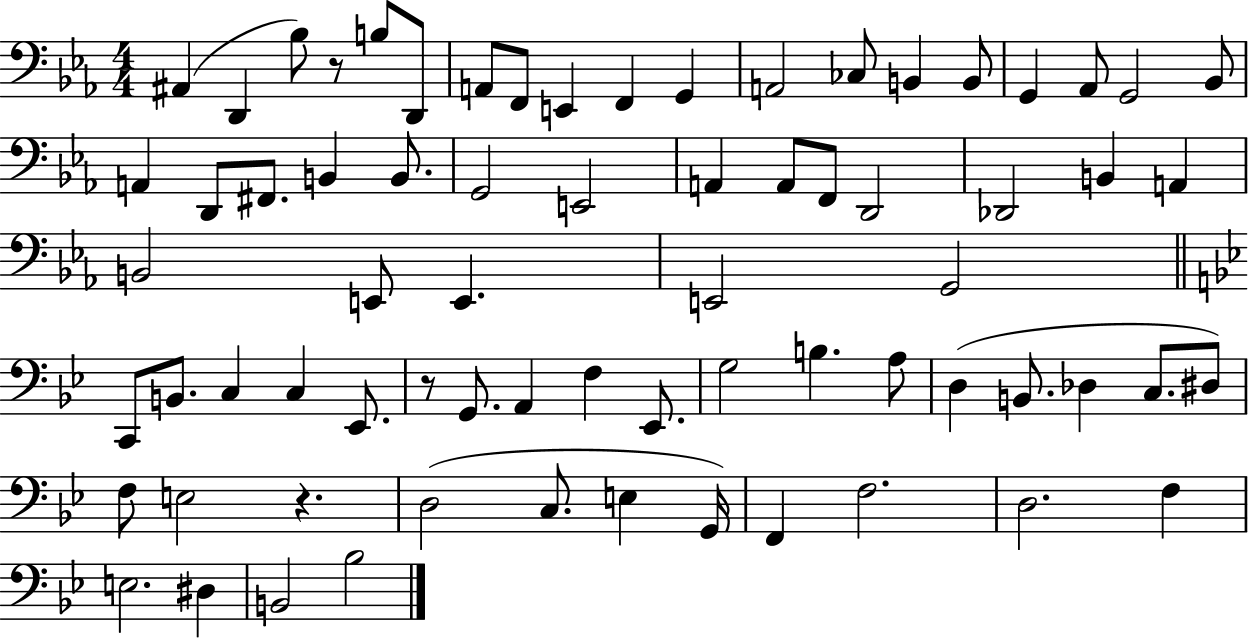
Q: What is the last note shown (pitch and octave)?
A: Bb3